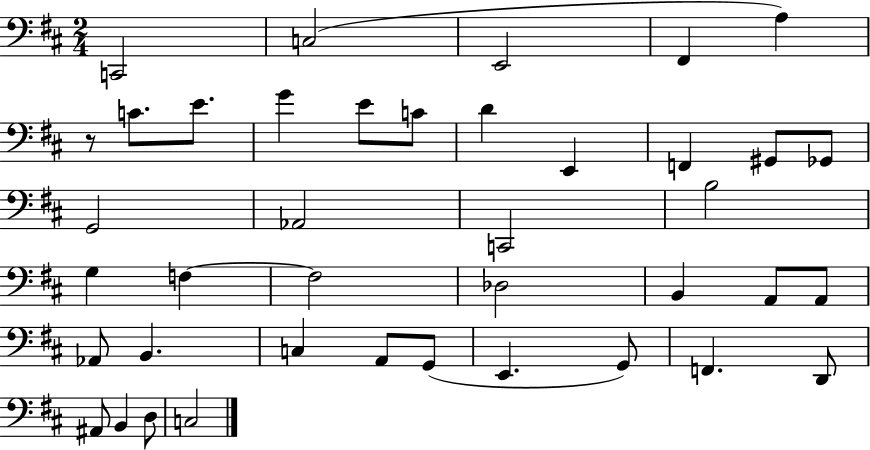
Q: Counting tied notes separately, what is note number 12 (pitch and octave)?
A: E2